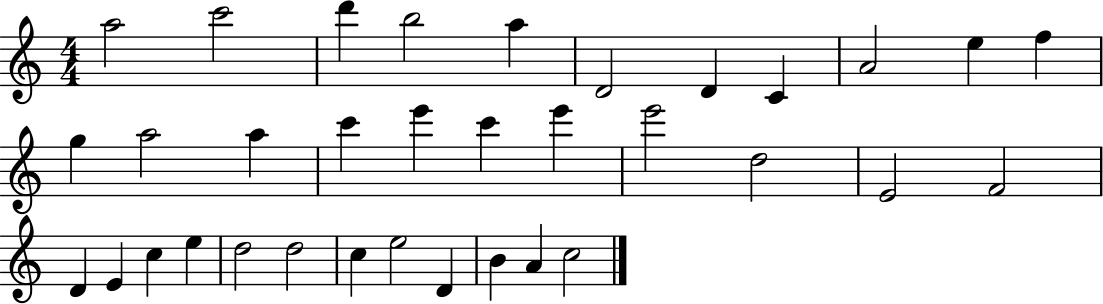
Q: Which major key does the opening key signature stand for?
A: C major